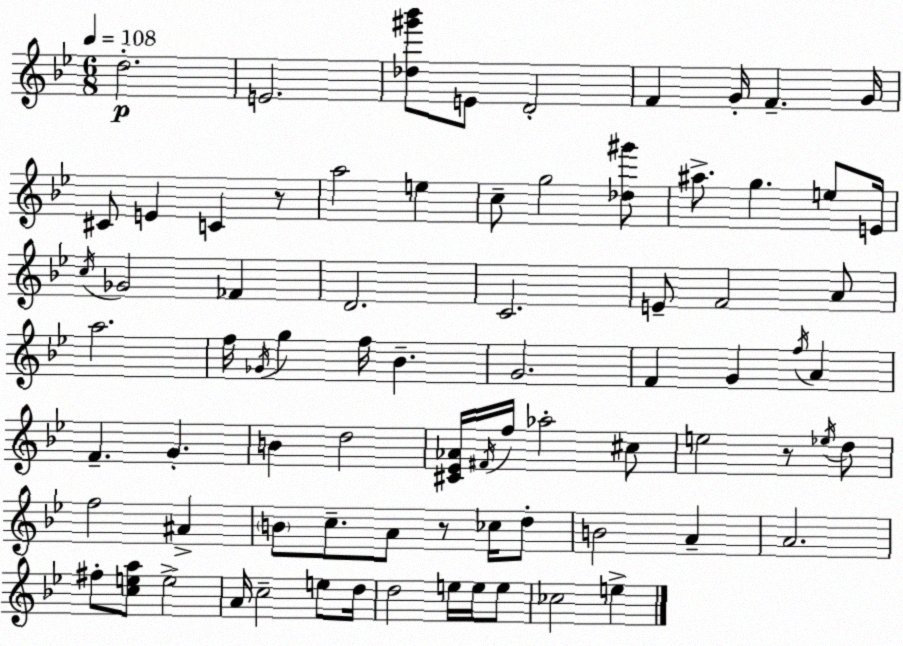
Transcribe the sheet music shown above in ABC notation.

X:1
T:
M:6/8
L:1/8
Q:1/4=108
K:Gm
!p!.d6 | =E6 | [_d^g'b'] =E .=D4 | F2 .G/2 !tenuto!F3 G/2 |
^C =E2 =C2 z | a4 =e2 | !tenuto!c g4 [_d^g'] | !accent!^a3/2 g3 =e =E/2 |
{/c/2} _G4 _F2 | D6 | C6 | !tenuto!=E F4 A |
a6 | f/2 {/_G/2} =g2 f/2 !tenuto!B3 | G6 | F2 G2 {/f/2} A2 |
!tenuto!F3 .G3 | =B2 d4 | [^CE_A]/2 {/^F/2} =f/2 ._a4 ^c | =e4 z {/_e/2} d |
f4 !accent!^A2 | =B !tenuto!c3/2 A z _c/2 .d | =B4 !tenuto!A2 | A6 |
.^f [c=ea] !accent!=e4 | A/2 !tenuto!c4 =e d/2 | d4 =e/2 =e/2 =e | _c4 !accent!=e2 |]